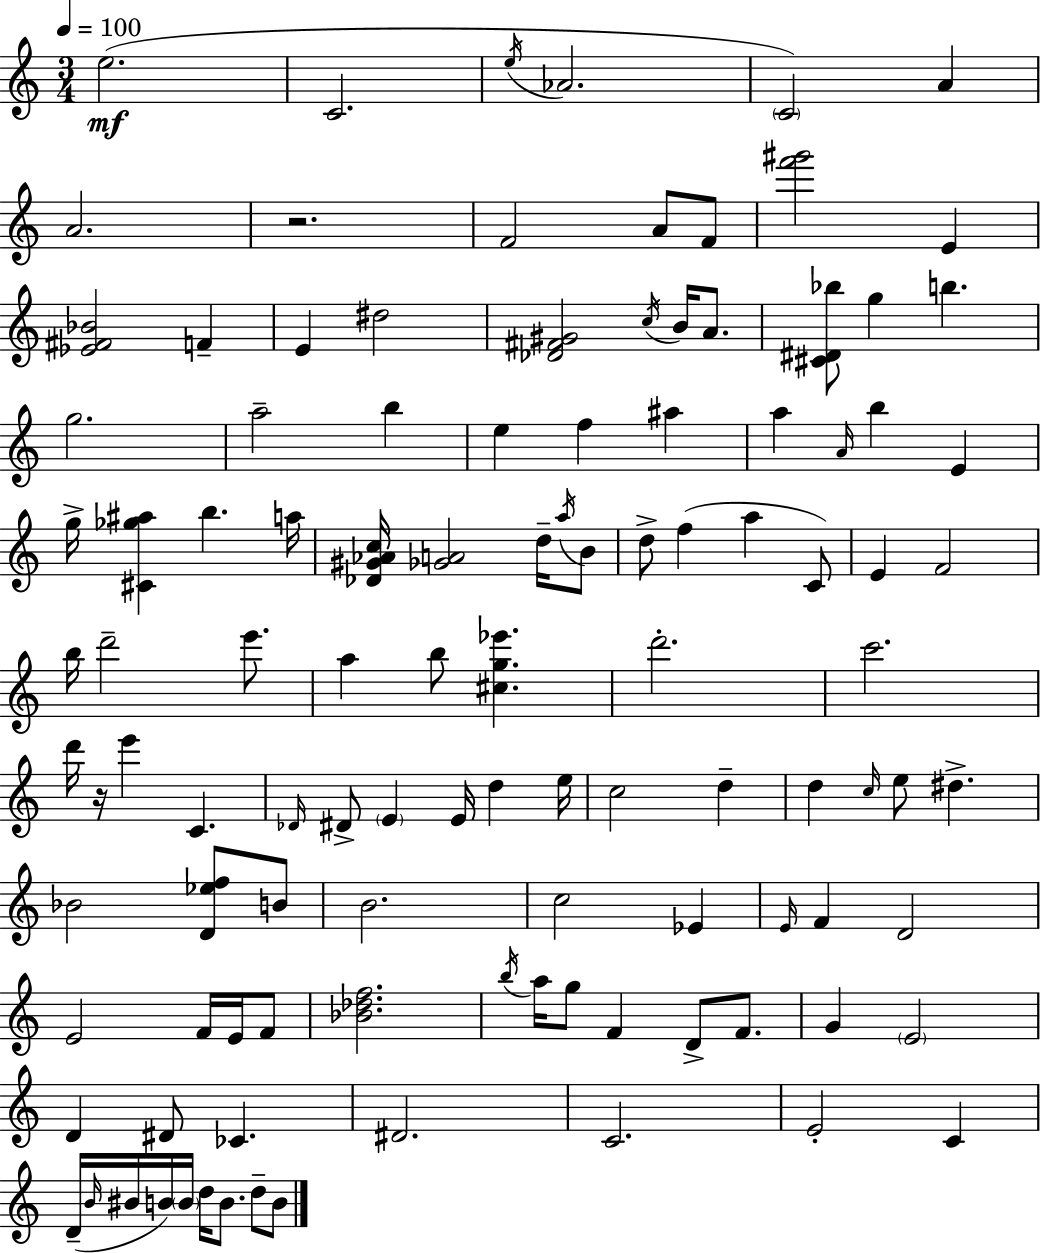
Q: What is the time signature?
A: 3/4